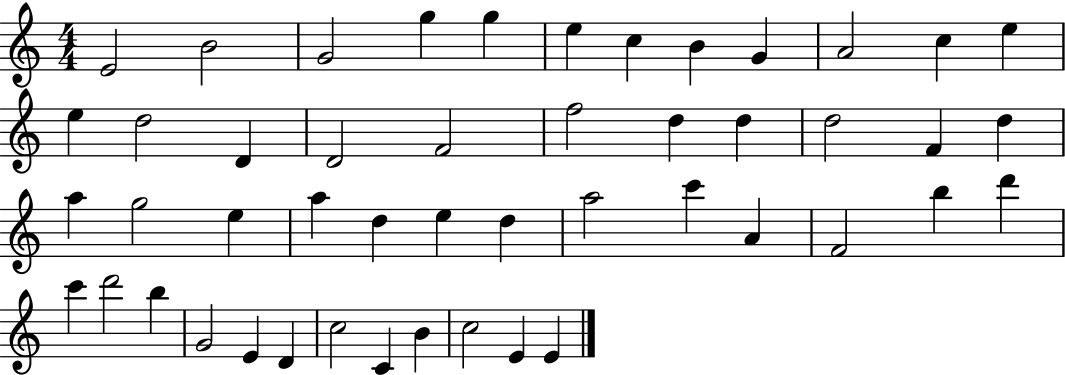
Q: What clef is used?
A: treble